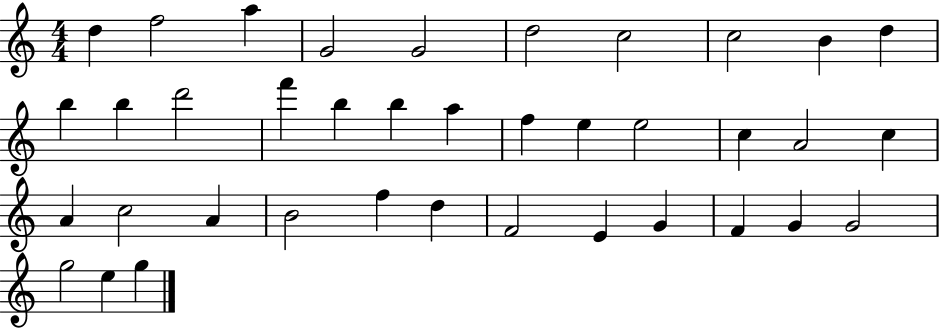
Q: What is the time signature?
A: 4/4